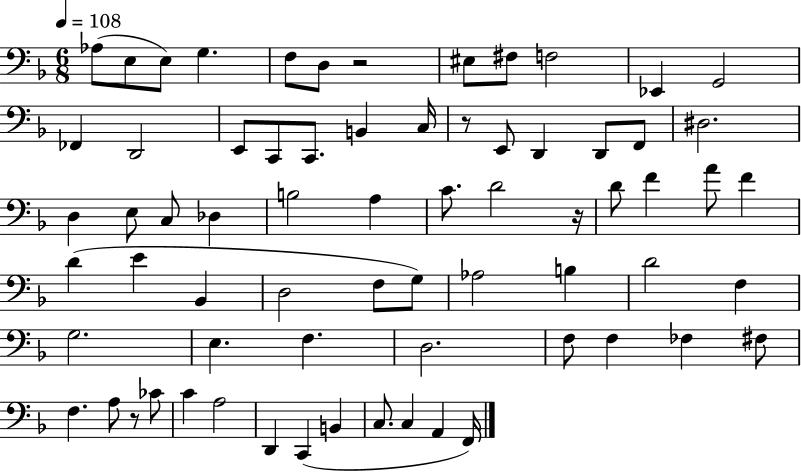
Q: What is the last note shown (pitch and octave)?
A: F2